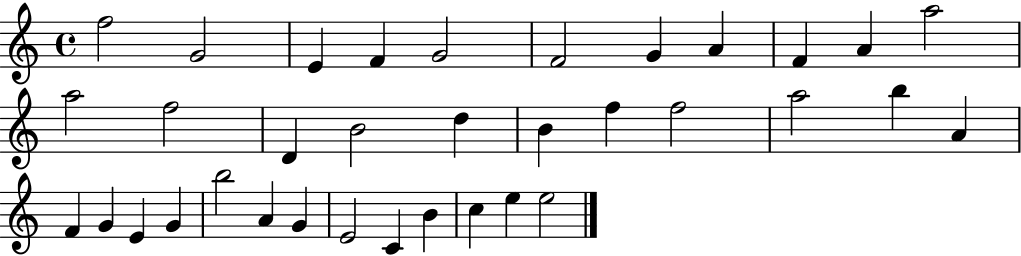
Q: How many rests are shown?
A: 0